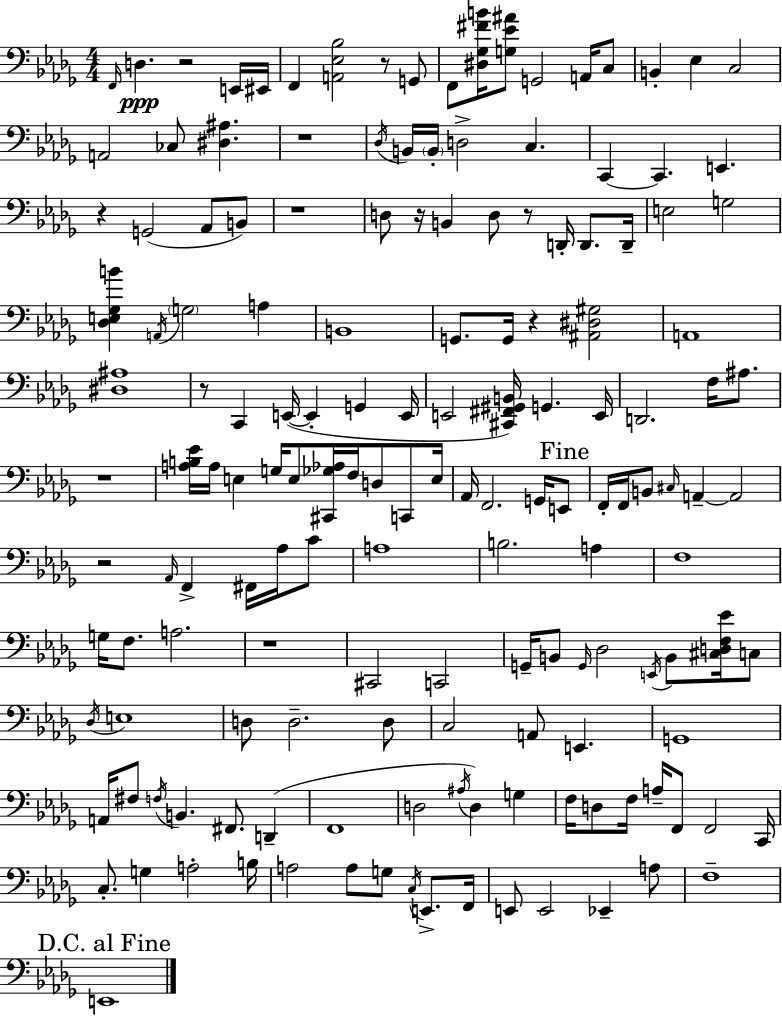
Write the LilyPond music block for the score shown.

{
  \clef bass
  \numericTimeSignature
  \time 4/4
  \key bes \minor
  \grace { f,16 }\ppp d4. r2 e,16 eis,16 | f,4 <a, ees bes>2 r8 g,8 | f,8 <dis ges fis' b'>16 <g ees' ais'>8 g,2 a,16 c8 | b,4-. ees4 c2 | \break a,2 ces8 <dis ais>4. | r1 | \acciaccatura { des16 } b,16 \parenthesize b,16-. d2-> c4. | c,4~ c,4. e,4. | \break r4 g,2( aes,8 b,8) | r1 | d8 r16 b,4 d8 r8 d,16-. d,8. d,16-- | e2 g2 | \break <des e ges b'>4 \acciaccatura { a,16 } \parenthesize g2 a4 | b,1 | g,8. g,16 r4 <ais, dis gis>2 | a,1 | \break <dis ais>1 | r8 c,4 e,16~( e,4-. g,4 e,16 | e,2 <cis, fis, gis, b,>16) g,4. e,16 | d,2. f16 ais8. | \break r1 | <a b ees'>16 a16 e4 g16 e8 <cis, ges aes>16 f16 d8 c,8 e16 | aes,16 f,2. g,16 e,8 | \once \override Score.RehearsalMark.break-visibility = #begin-of-line-invisible \once \override Score.RehearsalMark.self-alignment-X = #RIGHT \mark "Fine" f,16-. f,16 b,8 \grace { cis16 } a,4--~ a,2 | \break r2 \grace { aes,16 } f,4-> fis,16 aes16 c'8 | a1 | b2. a4 | f1 | \break g16 f8. a2. | r1 | cis,2 c,2 | g,16-- b,8 \grace { g,16 } des2 \acciaccatura { e,16 } b,8 <cis d f ees'>16 c8 | \break \acciaccatura { des16 } e1 | d8 d2.-- d8 | c2 a,8 e,4. | g,1 | \break a,16 fis8 \acciaccatura { f16 } b,4. fis,8. d,4--( | f,1 | d2 \acciaccatura { ais16 }) d4 g4 | f16 d8 f16 a16-- f,8 f,2 c,16 | \break c8.-. g4 a2-. b16 | a2 a8 g8 \acciaccatura { c16 } e,8.-> f,16 | e,8 e,2 ees,4-- a8 | f1-- | \break e,1 | \once \override Score.RehearsalMark.break-visibility = #begin-of-line-invisible \once \override Score.RehearsalMark.self-alignment-X = #RIGHT \mark "D.C. al Fine" \bar "|."
}